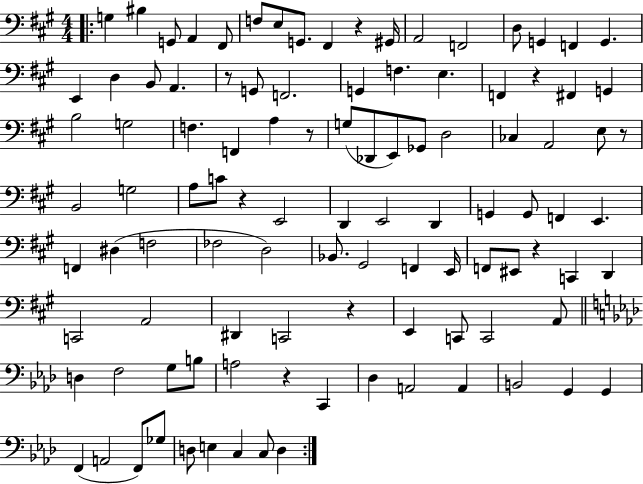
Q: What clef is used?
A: bass